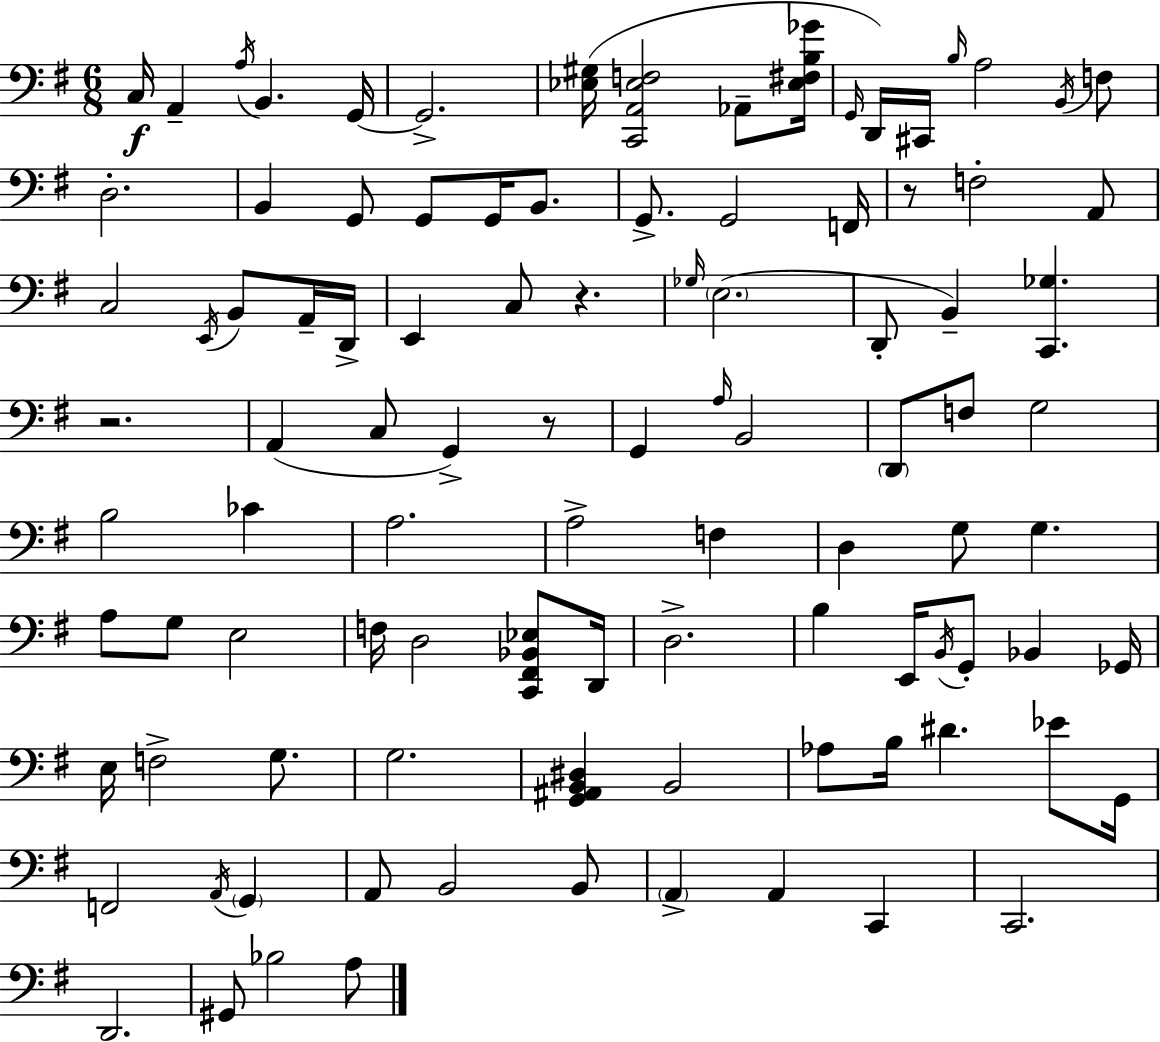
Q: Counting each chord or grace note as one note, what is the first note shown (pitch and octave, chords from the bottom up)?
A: C3